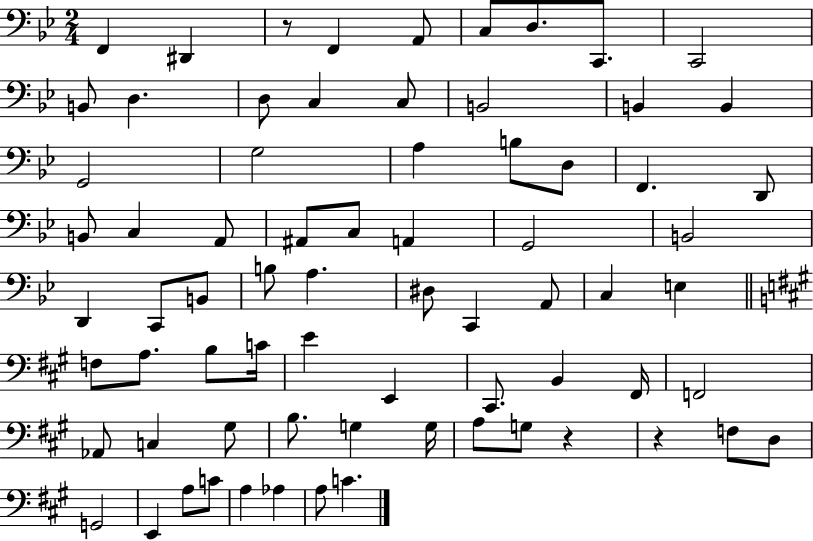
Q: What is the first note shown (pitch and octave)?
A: F2